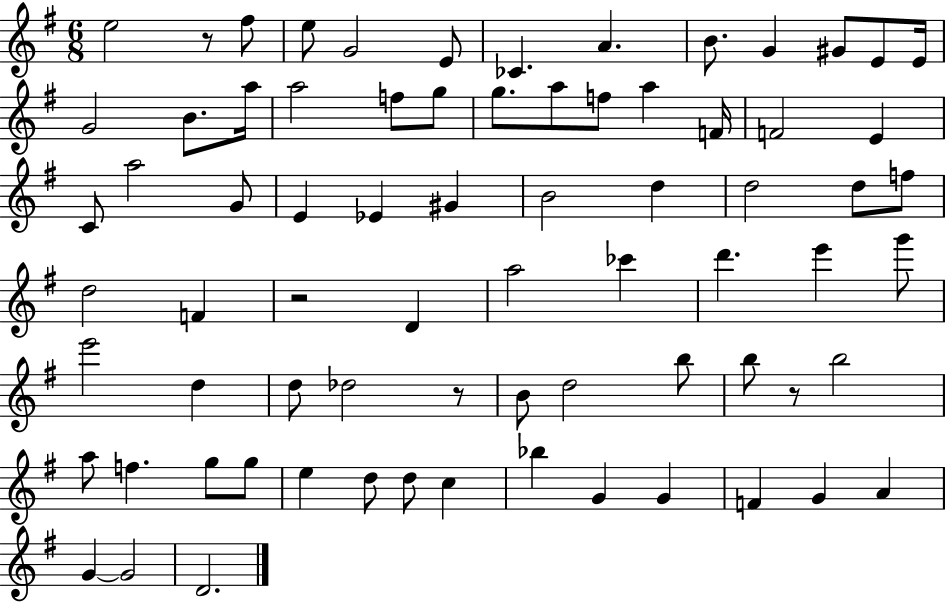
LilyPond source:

{
  \clef treble
  \numericTimeSignature
  \time 6/8
  \key g \major
  e''2 r8 fis''8 | e''8 g'2 e'8 | ces'4. a'4. | b'8. g'4 gis'8 e'8 e'16 | \break g'2 b'8. a''16 | a''2 f''8 g''8 | g''8. a''8 f''8 a''4 f'16 | f'2 e'4 | \break c'8 a''2 g'8 | e'4 ees'4 gis'4 | b'2 d''4 | d''2 d''8 f''8 | \break d''2 f'4 | r2 d'4 | a''2 ces'''4 | d'''4. e'''4 g'''8 | \break e'''2 d''4 | d''8 des''2 r8 | b'8 d''2 b''8 | b''8 r8 b''2 | \break a''8 f''4. g''8 g''8 | e''4 d''8 d''8 c''4 | bes''4 g'4 g'4 | f'4 g'4 a'4 | \break g'4~ g'2 | d'2. | \bar "|."
}